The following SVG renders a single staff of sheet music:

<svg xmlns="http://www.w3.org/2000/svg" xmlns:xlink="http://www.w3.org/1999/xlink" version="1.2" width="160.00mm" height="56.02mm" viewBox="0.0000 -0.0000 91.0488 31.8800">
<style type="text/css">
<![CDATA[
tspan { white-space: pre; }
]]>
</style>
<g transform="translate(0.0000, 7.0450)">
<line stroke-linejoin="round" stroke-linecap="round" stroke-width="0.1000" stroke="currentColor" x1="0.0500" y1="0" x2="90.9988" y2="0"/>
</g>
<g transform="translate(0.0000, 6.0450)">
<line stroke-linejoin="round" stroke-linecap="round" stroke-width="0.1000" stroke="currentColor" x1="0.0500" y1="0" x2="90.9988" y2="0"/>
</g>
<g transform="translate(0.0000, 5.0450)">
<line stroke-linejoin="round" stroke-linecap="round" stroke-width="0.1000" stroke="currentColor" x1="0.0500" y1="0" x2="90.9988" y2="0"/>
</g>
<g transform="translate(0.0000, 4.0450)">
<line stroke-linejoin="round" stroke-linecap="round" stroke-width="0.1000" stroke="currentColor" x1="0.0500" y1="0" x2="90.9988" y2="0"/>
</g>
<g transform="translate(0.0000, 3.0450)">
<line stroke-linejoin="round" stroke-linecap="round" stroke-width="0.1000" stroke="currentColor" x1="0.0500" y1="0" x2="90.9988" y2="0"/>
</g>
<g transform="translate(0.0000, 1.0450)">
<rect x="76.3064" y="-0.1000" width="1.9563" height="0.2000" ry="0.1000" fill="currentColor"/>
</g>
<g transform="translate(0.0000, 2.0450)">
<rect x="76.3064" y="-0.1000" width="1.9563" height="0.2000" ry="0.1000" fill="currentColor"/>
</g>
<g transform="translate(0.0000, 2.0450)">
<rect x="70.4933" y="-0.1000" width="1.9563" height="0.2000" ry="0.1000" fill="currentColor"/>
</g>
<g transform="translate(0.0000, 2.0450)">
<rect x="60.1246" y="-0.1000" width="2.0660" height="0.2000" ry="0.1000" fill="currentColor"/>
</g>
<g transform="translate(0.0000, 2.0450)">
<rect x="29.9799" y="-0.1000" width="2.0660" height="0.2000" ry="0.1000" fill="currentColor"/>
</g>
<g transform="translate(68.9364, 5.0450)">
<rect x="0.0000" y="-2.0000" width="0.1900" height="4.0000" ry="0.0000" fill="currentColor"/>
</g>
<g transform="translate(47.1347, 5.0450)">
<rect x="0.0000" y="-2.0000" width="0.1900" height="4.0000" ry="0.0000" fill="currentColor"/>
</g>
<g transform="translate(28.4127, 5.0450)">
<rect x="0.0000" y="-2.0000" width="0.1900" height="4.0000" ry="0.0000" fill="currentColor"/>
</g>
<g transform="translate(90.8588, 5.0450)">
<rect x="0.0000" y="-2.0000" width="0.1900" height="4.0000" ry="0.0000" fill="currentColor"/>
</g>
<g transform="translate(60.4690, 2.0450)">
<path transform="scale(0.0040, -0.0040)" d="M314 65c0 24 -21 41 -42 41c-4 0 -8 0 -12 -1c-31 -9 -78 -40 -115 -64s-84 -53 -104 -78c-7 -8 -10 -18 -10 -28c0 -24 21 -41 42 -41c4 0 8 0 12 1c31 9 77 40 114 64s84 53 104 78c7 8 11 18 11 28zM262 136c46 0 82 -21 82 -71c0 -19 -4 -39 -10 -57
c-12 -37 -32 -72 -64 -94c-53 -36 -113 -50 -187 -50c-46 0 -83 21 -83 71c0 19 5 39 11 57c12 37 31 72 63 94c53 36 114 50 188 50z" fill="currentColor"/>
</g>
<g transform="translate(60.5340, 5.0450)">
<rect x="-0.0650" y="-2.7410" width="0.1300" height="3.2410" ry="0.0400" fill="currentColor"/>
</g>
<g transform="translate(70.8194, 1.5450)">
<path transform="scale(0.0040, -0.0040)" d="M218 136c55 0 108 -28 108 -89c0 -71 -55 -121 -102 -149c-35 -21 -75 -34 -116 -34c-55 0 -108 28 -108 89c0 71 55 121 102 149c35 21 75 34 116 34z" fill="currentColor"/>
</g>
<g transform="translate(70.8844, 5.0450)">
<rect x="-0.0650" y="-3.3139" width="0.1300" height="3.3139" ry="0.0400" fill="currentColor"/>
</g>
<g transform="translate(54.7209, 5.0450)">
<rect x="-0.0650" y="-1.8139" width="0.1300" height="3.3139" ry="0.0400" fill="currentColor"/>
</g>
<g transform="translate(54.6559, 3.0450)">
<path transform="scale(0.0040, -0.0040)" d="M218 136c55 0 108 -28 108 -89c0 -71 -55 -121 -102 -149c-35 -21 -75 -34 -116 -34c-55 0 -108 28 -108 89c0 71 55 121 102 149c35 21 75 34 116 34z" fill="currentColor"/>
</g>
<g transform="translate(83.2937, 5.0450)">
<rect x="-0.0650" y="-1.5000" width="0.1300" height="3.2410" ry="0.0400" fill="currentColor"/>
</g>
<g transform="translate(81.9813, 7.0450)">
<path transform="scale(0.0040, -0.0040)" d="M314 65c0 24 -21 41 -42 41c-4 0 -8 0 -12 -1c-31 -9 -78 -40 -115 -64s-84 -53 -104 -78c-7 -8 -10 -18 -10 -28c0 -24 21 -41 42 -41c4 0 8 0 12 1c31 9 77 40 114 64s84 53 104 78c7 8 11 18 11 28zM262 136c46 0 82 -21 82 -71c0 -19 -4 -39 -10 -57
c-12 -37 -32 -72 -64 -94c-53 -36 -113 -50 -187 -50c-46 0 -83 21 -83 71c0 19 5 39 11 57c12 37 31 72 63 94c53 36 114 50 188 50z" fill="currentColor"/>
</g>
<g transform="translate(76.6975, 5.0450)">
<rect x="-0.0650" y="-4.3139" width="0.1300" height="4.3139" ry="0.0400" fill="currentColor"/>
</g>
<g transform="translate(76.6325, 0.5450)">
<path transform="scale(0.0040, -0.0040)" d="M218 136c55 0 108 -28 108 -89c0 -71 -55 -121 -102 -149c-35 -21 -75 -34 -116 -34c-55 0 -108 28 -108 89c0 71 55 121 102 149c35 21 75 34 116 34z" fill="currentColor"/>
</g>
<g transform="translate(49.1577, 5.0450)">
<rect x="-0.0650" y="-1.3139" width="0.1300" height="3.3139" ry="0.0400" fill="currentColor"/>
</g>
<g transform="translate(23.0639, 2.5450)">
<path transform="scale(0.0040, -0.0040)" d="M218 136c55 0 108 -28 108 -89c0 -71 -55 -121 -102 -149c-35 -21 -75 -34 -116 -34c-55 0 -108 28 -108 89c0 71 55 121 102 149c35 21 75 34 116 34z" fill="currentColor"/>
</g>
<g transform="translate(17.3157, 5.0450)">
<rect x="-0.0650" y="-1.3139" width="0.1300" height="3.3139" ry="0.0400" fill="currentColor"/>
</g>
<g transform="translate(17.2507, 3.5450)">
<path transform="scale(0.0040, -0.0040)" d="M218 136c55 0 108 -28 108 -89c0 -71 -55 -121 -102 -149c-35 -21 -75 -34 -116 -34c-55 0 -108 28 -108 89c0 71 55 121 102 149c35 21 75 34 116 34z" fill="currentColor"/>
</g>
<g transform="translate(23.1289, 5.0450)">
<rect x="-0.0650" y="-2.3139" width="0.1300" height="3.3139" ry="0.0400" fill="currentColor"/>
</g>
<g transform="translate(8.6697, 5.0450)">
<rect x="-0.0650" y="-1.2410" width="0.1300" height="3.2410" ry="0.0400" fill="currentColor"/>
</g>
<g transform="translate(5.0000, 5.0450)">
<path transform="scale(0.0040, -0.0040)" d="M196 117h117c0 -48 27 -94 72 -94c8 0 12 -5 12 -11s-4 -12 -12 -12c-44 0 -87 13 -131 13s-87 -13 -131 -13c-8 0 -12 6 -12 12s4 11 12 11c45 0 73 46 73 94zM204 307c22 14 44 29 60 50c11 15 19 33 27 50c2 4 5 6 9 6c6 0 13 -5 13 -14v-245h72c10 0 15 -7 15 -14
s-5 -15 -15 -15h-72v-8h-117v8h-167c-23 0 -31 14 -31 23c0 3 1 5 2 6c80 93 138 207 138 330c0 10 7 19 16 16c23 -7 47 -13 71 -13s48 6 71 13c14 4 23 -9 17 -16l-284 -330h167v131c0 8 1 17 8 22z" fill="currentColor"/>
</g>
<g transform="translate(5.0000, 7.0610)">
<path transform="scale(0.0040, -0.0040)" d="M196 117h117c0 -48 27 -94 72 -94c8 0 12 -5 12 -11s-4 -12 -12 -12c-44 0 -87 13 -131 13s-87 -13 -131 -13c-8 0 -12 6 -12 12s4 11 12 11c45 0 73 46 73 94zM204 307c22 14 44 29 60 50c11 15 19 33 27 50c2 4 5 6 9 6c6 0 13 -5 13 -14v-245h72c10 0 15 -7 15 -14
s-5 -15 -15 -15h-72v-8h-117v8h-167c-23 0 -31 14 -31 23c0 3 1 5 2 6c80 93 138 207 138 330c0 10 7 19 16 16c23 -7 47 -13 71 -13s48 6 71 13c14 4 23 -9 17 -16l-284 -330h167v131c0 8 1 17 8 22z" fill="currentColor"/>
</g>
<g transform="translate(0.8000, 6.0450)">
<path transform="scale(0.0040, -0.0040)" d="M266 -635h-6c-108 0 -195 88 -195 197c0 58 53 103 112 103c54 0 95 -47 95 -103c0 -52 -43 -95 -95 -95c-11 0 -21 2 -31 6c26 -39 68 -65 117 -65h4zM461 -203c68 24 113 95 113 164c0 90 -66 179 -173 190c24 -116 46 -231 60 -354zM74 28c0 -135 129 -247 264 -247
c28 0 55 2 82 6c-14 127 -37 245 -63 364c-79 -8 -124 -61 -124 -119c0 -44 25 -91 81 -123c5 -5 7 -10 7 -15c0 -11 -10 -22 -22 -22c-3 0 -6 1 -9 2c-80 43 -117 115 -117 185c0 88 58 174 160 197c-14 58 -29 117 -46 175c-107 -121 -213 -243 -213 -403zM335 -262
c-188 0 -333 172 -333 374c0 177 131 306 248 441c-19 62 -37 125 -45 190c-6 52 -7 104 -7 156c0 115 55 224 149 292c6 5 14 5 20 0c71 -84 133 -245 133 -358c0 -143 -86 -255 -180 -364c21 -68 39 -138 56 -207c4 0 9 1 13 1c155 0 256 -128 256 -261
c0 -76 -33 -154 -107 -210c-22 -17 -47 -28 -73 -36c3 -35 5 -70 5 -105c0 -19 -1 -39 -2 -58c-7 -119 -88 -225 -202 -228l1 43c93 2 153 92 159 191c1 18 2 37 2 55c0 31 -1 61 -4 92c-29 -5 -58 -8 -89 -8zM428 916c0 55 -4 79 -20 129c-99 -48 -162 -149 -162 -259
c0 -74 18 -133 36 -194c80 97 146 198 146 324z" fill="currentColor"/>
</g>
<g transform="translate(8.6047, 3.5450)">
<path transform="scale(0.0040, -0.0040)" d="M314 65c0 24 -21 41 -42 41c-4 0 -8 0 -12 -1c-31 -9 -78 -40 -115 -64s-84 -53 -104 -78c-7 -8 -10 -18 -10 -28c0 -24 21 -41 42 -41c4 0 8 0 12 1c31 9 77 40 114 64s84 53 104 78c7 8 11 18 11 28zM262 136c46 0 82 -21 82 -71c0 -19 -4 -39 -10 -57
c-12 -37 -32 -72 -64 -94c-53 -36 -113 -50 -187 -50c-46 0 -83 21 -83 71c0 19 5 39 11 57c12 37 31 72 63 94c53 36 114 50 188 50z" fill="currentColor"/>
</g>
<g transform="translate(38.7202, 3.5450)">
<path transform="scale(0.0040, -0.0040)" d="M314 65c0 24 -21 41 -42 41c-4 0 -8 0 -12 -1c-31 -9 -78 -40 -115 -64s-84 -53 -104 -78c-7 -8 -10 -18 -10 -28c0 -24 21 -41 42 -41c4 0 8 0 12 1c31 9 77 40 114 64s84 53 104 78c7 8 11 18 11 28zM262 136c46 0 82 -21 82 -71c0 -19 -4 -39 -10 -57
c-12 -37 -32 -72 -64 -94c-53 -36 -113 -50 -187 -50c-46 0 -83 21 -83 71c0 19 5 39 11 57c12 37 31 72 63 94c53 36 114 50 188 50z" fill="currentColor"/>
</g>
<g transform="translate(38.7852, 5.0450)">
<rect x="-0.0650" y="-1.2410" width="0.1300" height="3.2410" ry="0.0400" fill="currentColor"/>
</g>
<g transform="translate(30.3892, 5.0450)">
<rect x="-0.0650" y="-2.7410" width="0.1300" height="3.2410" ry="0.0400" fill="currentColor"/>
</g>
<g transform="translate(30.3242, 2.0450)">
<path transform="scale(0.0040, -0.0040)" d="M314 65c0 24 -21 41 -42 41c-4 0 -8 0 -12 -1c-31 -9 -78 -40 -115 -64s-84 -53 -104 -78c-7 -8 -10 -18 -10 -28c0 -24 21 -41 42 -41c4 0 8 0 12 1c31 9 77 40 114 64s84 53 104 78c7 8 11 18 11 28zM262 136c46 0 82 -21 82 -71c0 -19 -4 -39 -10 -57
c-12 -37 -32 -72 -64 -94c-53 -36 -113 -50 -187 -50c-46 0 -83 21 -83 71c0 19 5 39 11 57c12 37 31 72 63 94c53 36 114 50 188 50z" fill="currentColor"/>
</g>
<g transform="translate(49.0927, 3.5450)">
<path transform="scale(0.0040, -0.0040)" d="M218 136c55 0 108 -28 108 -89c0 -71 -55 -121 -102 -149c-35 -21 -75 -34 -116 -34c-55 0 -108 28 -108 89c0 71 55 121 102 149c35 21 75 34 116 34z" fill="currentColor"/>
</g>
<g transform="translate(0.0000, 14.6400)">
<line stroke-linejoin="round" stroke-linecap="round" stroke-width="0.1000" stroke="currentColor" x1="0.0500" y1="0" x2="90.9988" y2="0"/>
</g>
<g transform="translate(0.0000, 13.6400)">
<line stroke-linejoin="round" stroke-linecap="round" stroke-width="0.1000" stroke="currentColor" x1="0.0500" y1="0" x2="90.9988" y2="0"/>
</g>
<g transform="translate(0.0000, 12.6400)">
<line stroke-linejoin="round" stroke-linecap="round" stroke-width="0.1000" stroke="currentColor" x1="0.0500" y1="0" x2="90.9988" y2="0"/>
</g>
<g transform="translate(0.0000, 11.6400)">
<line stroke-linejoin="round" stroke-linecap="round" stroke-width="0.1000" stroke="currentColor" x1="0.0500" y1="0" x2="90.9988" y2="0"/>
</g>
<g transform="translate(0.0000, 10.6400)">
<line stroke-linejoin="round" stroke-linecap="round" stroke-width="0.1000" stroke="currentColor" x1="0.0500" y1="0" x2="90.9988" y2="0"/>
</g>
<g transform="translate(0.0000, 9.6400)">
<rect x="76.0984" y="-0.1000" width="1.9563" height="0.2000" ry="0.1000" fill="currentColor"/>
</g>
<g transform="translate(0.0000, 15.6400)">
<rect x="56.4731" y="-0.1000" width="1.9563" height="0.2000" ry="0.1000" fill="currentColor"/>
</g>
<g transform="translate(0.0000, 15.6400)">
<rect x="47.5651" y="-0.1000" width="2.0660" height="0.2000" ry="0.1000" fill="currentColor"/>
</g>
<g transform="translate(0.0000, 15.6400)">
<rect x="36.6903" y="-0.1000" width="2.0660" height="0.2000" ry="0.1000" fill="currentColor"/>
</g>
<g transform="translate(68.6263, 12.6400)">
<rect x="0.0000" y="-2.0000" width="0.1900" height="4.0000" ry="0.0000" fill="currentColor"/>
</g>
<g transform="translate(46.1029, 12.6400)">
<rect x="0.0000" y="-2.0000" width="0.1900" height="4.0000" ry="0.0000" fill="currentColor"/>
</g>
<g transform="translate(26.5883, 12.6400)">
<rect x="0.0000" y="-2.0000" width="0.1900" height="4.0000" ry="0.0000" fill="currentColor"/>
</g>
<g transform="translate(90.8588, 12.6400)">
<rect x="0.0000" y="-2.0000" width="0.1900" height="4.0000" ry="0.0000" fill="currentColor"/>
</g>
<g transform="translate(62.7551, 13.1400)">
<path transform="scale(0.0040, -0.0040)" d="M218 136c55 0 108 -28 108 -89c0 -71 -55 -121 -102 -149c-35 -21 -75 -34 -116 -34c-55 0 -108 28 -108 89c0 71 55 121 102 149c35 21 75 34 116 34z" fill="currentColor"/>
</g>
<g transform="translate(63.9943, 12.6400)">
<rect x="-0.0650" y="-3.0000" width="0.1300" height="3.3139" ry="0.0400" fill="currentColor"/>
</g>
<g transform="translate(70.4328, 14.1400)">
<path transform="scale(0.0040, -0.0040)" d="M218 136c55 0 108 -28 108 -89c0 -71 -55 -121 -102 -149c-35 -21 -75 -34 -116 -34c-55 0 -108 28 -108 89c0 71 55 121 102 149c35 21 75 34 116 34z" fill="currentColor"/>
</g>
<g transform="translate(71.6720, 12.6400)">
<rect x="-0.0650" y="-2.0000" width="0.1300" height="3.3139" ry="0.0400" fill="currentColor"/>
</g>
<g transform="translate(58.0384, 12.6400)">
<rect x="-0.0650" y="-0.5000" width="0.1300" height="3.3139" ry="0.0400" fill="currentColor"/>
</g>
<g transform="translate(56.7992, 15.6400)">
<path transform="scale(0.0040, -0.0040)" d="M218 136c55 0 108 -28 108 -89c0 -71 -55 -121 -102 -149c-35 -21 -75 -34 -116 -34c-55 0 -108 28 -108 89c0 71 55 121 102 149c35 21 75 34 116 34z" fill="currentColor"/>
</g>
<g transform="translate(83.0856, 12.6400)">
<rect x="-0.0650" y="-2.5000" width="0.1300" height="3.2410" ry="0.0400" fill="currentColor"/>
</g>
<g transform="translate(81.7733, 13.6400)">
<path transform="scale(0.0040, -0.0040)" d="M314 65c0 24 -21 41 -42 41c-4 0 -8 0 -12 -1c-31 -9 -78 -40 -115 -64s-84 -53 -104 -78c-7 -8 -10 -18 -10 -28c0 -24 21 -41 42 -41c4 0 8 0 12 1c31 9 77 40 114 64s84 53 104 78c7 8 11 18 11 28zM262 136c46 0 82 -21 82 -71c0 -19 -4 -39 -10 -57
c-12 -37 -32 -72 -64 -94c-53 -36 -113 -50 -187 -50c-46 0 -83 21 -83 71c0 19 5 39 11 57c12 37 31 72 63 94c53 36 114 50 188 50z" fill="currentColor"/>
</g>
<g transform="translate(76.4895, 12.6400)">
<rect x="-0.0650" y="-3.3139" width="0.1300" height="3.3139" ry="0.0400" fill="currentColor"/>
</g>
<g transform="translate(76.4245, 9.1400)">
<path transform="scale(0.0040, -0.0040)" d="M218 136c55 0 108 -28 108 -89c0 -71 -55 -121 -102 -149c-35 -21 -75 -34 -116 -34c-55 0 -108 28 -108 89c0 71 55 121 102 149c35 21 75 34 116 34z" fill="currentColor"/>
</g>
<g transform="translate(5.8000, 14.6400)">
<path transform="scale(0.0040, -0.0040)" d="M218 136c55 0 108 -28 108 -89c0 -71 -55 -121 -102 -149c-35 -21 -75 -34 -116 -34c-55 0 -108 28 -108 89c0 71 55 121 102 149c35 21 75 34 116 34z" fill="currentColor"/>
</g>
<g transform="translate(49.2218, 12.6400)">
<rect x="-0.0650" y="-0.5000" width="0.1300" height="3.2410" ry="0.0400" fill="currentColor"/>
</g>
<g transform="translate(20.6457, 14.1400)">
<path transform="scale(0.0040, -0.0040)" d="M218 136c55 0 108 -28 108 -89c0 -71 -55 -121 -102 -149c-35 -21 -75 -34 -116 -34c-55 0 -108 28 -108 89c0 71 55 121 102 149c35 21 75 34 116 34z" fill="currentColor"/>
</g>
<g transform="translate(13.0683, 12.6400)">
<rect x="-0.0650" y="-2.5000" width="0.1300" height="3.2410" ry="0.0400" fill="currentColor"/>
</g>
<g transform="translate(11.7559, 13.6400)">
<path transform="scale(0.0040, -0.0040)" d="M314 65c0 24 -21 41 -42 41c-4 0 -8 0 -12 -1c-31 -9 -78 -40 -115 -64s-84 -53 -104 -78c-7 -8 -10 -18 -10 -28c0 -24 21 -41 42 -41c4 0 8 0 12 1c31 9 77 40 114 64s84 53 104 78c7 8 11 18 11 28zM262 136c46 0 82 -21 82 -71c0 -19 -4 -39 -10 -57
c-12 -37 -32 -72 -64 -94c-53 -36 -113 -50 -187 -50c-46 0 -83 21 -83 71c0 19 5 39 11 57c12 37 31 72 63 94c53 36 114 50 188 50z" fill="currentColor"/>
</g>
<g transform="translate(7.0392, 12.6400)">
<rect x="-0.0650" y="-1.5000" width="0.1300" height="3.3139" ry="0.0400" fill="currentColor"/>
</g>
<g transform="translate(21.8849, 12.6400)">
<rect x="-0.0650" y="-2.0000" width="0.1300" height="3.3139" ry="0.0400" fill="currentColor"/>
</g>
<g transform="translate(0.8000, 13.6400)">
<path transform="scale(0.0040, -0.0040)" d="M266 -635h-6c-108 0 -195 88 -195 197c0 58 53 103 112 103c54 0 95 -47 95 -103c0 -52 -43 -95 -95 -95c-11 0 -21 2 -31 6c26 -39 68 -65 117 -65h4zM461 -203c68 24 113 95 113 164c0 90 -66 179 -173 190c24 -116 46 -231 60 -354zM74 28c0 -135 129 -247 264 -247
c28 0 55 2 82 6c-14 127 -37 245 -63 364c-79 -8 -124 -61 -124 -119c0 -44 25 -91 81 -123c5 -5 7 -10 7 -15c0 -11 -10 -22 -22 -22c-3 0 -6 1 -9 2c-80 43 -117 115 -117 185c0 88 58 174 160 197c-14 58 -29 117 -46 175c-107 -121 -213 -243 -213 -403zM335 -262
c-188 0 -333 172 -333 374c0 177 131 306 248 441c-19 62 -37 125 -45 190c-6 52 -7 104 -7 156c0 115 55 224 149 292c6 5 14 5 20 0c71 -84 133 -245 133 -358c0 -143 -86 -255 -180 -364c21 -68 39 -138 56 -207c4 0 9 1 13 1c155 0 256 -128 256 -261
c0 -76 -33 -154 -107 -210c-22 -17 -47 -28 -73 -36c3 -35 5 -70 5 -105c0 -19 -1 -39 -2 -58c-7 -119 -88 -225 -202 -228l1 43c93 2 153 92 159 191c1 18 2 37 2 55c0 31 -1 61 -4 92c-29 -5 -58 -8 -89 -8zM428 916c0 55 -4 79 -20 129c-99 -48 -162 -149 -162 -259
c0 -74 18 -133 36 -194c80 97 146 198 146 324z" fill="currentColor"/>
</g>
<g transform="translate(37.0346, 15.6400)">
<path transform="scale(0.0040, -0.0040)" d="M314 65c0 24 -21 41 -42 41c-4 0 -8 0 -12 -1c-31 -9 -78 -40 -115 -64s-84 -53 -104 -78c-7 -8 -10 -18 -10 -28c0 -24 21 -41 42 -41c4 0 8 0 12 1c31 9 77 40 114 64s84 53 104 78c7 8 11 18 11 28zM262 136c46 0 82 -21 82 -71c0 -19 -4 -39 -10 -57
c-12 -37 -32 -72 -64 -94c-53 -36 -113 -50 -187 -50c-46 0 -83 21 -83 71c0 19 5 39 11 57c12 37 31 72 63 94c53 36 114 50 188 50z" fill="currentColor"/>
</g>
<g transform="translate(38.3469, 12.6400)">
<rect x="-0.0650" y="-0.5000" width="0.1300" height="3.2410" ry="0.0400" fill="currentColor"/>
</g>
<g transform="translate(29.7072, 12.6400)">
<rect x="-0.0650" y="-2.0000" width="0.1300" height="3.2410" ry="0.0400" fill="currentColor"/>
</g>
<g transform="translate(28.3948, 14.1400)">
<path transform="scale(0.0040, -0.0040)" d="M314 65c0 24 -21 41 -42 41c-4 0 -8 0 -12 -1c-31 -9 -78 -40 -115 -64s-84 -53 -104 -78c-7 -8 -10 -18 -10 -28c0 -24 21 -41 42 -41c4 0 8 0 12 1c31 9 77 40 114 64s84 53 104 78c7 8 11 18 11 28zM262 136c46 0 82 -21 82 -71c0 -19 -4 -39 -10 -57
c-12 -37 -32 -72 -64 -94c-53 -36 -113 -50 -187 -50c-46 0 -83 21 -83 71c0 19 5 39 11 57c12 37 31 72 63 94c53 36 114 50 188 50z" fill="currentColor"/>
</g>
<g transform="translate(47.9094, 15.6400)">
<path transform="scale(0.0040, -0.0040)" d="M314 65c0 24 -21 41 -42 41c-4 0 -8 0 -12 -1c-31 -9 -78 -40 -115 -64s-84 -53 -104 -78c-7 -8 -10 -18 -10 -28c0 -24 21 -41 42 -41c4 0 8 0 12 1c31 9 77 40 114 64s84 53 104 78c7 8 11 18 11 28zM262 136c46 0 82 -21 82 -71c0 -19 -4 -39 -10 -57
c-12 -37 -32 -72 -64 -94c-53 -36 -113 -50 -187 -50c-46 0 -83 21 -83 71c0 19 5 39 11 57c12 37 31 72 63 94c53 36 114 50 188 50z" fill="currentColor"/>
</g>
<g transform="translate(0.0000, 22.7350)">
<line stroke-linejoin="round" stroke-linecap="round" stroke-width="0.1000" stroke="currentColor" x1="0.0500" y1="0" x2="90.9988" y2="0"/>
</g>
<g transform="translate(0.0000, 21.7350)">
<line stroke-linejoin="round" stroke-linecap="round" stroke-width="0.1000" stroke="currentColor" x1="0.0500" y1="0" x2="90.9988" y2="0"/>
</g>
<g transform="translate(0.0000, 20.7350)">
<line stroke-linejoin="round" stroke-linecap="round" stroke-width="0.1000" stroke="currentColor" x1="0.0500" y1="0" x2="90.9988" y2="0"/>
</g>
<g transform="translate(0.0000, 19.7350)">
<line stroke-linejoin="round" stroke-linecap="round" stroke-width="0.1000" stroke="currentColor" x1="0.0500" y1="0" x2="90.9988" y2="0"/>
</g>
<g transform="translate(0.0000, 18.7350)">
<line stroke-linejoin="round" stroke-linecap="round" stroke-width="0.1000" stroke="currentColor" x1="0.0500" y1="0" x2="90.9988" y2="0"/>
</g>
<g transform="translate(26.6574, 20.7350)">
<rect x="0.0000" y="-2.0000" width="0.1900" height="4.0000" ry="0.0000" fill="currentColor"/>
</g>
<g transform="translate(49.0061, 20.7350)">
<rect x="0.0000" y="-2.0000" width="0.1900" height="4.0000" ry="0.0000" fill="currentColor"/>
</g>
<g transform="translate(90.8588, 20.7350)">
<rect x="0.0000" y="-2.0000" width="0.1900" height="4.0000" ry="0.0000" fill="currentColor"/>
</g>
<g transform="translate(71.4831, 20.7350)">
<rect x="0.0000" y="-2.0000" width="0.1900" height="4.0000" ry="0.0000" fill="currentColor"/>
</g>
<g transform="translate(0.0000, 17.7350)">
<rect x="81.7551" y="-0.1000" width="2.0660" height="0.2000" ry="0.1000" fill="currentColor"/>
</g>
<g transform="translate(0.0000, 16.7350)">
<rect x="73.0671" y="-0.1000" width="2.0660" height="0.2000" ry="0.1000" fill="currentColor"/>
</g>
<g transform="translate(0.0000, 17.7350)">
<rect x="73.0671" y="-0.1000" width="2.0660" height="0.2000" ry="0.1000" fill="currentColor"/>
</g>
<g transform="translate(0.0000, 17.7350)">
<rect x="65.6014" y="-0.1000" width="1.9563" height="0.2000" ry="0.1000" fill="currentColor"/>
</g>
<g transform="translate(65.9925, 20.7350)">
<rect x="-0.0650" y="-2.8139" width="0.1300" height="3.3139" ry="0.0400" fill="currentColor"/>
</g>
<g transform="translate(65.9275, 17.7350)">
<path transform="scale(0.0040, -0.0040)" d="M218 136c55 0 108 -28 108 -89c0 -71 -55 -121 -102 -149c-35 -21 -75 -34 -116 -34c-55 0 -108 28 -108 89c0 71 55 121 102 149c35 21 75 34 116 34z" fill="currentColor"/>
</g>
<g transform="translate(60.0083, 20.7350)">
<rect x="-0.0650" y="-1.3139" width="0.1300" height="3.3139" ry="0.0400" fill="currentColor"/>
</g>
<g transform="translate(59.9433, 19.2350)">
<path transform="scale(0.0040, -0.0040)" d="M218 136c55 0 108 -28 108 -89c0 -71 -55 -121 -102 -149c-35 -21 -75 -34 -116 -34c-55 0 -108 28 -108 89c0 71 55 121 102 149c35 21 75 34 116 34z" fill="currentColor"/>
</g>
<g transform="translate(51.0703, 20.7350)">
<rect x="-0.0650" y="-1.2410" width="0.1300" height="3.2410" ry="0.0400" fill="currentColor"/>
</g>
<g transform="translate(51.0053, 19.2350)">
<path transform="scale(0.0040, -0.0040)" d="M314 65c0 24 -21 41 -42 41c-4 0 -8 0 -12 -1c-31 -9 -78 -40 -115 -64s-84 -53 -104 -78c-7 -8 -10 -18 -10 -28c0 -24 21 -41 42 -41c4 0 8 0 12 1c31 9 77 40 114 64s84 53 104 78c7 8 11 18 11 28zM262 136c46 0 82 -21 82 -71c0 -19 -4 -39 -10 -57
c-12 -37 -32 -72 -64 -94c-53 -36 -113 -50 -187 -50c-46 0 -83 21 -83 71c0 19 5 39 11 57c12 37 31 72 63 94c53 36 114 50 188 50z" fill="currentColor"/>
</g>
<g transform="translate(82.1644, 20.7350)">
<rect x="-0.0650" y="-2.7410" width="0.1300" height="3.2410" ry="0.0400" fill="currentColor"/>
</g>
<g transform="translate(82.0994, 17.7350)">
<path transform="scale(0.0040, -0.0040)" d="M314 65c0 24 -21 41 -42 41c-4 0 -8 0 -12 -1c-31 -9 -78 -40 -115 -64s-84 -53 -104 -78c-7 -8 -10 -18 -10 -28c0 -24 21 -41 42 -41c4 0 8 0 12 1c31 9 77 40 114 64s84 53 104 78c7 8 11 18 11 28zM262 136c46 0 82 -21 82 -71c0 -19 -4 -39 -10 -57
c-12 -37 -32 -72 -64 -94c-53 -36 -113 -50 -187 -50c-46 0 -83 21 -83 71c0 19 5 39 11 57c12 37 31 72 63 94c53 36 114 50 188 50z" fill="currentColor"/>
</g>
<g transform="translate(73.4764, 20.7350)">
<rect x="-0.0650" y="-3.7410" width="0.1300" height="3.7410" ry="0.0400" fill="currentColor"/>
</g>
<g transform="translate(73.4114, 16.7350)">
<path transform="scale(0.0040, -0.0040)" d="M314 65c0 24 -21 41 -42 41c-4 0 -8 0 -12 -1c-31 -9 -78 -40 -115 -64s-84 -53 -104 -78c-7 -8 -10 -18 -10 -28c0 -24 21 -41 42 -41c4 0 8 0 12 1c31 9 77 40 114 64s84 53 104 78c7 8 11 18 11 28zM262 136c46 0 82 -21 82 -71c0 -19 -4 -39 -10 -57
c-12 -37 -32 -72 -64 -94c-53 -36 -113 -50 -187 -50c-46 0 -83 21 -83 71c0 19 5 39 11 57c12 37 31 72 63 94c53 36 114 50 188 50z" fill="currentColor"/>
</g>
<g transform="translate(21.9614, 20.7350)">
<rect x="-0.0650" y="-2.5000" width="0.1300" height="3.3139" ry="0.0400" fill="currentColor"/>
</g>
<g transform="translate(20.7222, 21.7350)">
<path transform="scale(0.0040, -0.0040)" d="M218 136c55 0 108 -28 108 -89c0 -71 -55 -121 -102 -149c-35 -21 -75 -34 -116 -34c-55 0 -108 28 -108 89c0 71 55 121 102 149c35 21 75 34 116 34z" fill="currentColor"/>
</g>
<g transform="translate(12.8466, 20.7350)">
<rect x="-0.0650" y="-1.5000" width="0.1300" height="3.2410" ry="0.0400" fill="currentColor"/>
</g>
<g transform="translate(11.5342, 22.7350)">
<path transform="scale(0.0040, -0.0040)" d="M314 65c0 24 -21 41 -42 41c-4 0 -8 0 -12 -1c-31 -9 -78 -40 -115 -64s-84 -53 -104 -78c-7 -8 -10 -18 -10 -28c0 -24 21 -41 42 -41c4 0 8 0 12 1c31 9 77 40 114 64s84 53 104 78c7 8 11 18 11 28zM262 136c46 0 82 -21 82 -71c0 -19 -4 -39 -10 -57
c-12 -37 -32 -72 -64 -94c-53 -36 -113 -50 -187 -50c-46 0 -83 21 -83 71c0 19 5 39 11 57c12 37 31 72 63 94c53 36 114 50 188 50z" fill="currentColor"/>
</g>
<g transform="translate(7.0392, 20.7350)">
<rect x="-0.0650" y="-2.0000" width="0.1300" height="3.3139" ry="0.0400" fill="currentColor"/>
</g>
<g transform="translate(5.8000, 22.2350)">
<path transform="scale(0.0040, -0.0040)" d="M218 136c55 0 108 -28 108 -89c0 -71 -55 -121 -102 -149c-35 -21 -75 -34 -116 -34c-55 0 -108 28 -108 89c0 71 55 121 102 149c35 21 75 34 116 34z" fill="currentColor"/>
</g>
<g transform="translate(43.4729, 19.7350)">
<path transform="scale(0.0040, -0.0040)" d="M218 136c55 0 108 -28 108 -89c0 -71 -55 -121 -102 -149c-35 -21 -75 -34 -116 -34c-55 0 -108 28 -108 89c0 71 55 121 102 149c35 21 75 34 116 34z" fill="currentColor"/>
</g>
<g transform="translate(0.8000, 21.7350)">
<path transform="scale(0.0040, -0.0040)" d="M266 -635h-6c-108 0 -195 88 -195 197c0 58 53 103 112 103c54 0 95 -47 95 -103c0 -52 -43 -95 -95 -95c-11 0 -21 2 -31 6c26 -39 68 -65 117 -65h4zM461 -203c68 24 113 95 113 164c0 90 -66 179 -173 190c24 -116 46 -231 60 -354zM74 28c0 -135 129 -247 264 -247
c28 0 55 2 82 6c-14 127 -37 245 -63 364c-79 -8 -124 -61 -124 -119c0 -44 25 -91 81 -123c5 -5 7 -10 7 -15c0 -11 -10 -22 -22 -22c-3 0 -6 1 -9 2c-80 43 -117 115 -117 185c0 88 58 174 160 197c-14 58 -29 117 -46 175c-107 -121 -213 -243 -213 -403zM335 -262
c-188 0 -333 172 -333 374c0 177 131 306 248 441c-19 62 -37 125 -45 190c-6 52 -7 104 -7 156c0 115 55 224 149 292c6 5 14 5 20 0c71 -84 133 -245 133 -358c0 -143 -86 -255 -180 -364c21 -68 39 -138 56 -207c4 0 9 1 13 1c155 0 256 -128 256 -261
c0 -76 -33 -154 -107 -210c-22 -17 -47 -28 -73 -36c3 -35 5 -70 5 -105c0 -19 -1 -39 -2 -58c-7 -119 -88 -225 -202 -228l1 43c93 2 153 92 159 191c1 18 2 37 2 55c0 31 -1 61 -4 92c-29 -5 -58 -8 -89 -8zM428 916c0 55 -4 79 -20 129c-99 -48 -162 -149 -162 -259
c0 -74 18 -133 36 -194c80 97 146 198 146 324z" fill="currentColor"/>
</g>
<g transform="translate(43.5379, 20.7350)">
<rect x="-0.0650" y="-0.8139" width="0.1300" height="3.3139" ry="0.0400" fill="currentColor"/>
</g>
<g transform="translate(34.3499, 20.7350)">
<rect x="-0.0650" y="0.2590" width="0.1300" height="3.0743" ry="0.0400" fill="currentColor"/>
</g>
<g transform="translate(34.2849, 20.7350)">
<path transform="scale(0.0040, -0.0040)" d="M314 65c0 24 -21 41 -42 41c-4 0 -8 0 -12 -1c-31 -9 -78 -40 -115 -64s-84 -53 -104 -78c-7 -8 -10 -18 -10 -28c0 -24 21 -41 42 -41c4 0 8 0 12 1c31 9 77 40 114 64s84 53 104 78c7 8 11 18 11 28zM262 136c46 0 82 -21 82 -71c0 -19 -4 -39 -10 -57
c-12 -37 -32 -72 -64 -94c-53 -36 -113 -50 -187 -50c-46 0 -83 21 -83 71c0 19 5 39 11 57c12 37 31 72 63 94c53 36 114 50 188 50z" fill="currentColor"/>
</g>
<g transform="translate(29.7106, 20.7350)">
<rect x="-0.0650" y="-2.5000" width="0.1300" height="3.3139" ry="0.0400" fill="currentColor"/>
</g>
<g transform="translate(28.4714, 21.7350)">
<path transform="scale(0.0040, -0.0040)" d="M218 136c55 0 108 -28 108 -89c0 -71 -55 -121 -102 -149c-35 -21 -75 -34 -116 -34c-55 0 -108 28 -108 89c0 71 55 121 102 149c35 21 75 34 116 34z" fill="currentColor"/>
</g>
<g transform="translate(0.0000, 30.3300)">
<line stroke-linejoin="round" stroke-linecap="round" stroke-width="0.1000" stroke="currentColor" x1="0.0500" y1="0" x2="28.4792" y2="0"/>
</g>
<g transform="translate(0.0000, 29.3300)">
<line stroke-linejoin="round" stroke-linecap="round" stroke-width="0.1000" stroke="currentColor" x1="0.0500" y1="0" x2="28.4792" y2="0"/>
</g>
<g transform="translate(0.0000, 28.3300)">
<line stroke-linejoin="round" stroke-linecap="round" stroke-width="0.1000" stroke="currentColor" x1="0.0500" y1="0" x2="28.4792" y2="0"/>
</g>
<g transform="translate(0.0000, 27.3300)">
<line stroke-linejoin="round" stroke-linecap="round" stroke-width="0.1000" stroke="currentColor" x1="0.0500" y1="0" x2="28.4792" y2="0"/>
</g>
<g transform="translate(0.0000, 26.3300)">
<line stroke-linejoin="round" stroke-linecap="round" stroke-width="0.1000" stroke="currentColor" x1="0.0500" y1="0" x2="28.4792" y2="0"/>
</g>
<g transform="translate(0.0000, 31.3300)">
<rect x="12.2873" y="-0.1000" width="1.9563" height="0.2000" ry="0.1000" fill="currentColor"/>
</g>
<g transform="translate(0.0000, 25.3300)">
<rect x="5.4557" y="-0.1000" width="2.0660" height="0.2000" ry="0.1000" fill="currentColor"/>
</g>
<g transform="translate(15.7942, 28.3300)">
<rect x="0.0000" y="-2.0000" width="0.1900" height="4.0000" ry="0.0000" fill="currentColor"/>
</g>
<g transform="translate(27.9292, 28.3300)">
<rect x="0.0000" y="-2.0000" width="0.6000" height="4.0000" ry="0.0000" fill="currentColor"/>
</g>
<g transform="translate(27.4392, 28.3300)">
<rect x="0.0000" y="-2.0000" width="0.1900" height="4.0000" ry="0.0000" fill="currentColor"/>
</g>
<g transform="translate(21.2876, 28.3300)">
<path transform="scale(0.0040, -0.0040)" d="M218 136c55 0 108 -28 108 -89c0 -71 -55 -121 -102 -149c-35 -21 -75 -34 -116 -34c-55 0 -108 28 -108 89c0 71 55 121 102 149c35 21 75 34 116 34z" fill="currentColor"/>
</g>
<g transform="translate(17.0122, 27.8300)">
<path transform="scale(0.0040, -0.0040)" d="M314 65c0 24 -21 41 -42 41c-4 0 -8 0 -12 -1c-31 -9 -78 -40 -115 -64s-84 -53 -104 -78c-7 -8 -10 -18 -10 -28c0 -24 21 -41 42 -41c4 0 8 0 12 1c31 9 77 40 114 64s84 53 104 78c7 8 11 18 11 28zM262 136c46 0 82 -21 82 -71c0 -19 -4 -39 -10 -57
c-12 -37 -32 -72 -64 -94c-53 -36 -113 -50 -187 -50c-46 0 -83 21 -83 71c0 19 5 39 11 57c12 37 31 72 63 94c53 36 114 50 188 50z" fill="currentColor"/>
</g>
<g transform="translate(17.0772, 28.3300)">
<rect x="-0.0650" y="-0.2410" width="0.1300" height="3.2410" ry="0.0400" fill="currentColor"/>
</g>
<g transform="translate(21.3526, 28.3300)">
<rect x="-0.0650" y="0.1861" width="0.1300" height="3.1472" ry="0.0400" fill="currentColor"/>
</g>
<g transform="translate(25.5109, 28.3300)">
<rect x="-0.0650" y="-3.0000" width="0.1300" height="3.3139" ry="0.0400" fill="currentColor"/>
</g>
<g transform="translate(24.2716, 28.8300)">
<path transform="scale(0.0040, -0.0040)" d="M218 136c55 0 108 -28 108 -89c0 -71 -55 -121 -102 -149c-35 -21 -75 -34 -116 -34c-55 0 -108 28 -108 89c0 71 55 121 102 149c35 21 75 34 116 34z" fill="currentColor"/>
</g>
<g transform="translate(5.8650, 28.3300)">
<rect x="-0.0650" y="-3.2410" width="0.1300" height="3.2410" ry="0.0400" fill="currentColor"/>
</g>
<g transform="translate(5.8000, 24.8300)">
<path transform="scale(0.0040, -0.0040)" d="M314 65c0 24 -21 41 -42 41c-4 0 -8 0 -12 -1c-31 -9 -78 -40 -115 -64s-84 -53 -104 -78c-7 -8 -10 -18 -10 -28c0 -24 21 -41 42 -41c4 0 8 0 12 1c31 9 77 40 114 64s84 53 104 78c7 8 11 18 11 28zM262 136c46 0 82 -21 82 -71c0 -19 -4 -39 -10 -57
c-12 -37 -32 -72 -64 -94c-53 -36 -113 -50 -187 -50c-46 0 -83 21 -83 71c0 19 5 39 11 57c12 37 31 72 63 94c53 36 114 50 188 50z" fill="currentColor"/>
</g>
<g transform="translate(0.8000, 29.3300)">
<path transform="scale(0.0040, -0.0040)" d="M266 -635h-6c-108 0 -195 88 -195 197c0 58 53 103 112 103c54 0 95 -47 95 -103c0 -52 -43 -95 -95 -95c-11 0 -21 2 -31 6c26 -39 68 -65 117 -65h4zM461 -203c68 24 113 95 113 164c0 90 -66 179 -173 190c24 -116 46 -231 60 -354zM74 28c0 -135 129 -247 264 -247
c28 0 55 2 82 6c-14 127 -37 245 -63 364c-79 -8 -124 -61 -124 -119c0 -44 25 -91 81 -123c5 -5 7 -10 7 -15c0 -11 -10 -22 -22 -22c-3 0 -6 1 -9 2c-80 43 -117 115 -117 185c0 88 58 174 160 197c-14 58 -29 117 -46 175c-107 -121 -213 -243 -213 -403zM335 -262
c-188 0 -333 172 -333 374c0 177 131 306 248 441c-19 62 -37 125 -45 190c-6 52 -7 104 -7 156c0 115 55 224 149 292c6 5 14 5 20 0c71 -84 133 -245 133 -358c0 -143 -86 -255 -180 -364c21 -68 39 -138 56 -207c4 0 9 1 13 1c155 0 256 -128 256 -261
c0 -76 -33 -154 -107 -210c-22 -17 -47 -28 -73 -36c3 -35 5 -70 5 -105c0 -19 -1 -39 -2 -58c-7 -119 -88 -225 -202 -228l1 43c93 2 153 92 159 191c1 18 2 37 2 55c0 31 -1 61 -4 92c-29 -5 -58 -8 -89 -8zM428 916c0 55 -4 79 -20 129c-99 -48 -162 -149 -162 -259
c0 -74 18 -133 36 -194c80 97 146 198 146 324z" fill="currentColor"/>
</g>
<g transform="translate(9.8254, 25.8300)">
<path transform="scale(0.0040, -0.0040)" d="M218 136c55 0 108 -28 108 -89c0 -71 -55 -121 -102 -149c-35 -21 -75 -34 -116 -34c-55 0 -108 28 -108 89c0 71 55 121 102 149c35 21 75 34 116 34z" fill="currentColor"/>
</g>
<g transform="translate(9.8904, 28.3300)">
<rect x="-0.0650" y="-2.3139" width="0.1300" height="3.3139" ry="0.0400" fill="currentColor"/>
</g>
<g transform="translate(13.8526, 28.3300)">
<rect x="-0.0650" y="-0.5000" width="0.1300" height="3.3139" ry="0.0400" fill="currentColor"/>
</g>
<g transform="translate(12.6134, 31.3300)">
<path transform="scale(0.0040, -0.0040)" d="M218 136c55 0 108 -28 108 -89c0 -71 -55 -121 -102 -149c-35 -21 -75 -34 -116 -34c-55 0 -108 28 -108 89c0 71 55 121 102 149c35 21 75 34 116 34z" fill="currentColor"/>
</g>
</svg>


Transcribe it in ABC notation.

X:1
T:
M:4/4
L:1/8
K:C
e4 e2 g2 | a4 e4 | e2 f2 a4 | b2 d'2 E4 |
E2 G4 F2 | F4 C4 | C4 C2 A2 | F2 b2 G4 |
F2 E4 G2 | G2 B4 d2 | e4 e2 a2 | c'4 a4 |
b4 g2 C2 | c4 B2 A2 |]